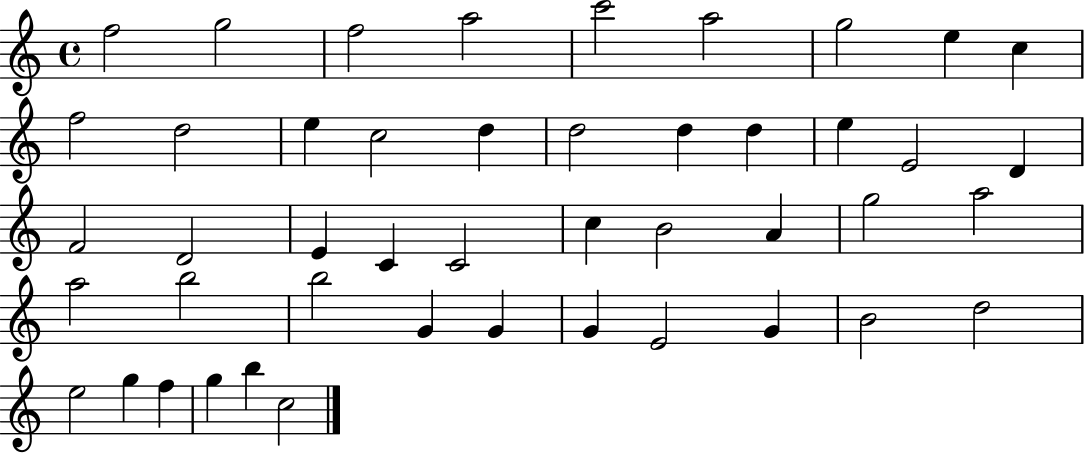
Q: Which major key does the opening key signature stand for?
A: C major